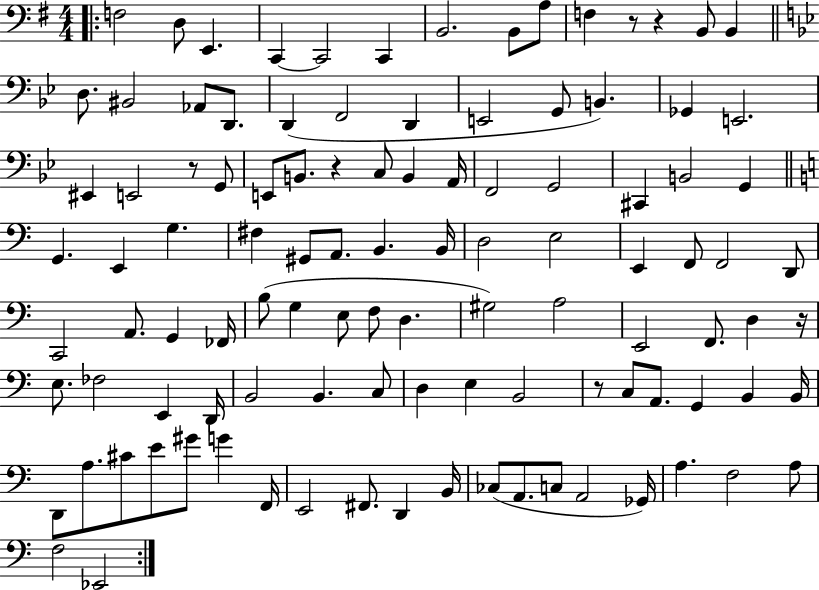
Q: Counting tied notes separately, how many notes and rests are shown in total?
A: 107